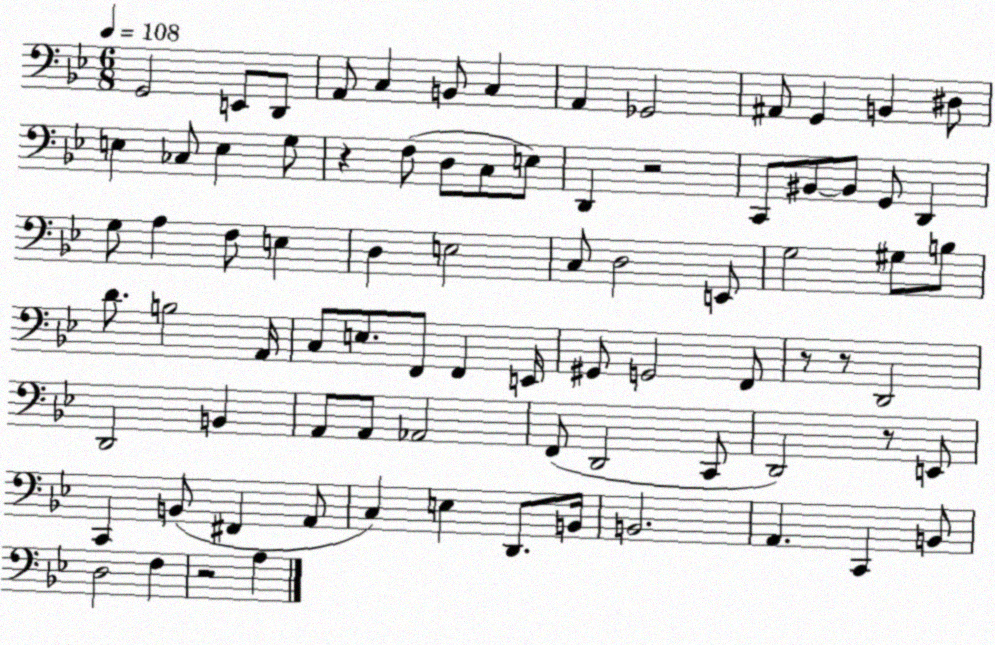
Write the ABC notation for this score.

X:1
T:
M:6/8
L:1/8
Q:1/4=108
K:Bb clef=bass
G,,4 =E,, D,, | A,, C,2 =B,, C,2 | A,,2 _G,,4 | ^A,, G,,2 =B,,2 ^D, |
=E,2 _C, =E,2 G, | z2 (F, D, C, =E,) | D,,2 z4 | C,, ^B,,- ^B,, G,, D,,2 |
G, A,2 F, =E,2 | D,2 =E,4 | C, D,4 =E,, | G,4 ^G, =B, |
D3/2 =B,4 A,,/2 | C, =E,3/2 F,, F,,2 =E,,/2 | ^G,, =G,,4 F,, | z z D,,4 |
D,,4 =B,,2 | A,, A,, _A,,4 | (F,, D,,4 C,, | D,,4) z =E,, |
C,,2 (=B,, ^F,,2 A,, | C,2) =E,2 D,,3/2 =B,,/2 | =B,,6 | A,,3 C,,2 =B,, |
D,4 F,2 | z4 A,2 |]